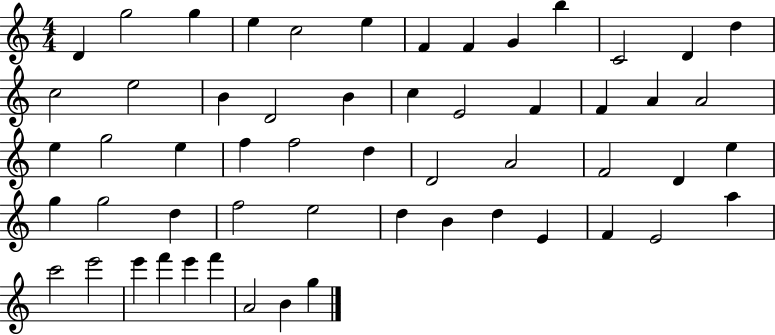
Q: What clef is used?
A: treble